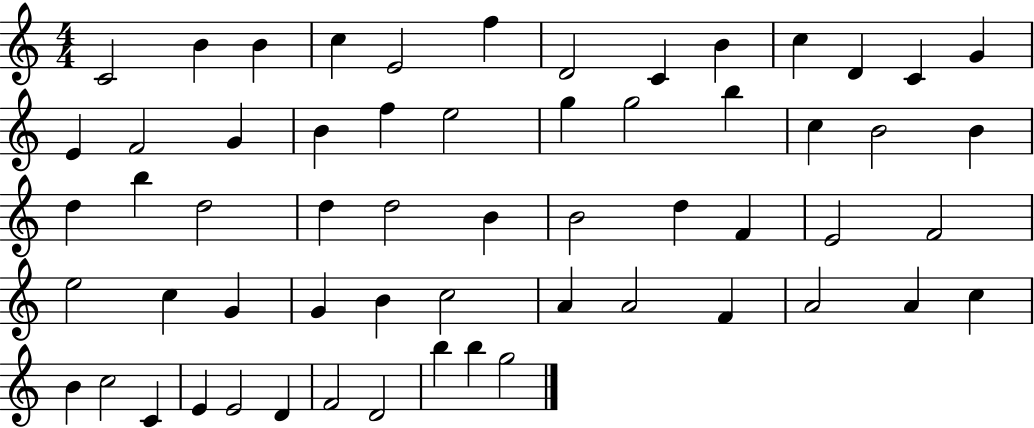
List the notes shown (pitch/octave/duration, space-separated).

C4/h B4/q B4/q C5/q E4/h F5/q D4/h C4/q B4/q C5/q D4/q C4/q G4/q E4/q F4/h G4/q B4/q F5/q E5/h G5/q G5/h B5/q C5/q B4/h B4/q D5/q B5/q D5/h D5/q D5/h B4/q B4/h D5/q F4/q E4/h F4/h E5/h C5/q G4/q G4/q B4/q C5/h A4/q A4/h F4/q A4/h A4/q C5/q B4/q C5/h C4/q E4/q E4/h D4/q F4/h D4/h B5/q B5/q G5/h